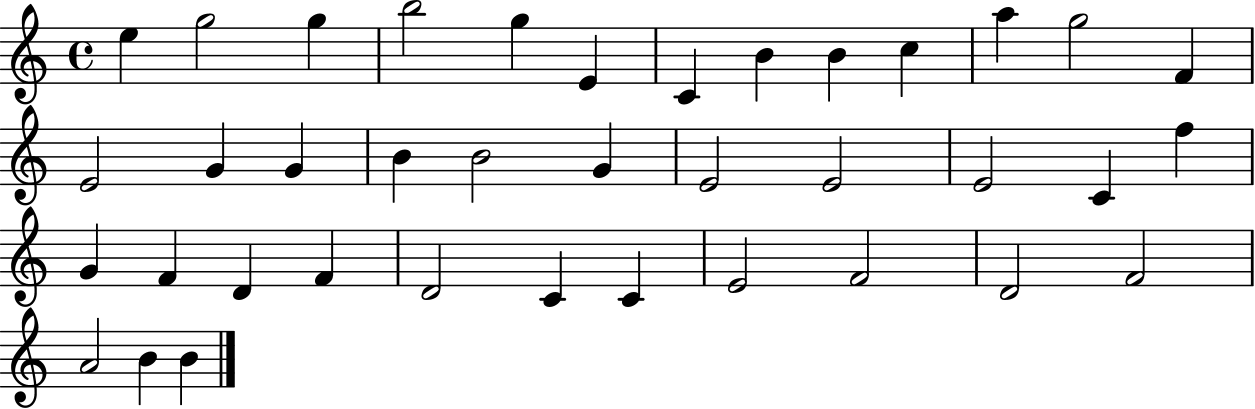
X:1
T:
M:C
L:1/8
K:C
e2 g4 g2 | b4 g2 E2 | C2 B2 B2 c2 | a2 g4 F2 |
E4 G2 G2 | B2 B4 G2 | E4 E4 | E4 C2 f2 |
G2 F2 D2 F2 | D4 C2 C2 | E4 F4 | D4 F4 |
A4 B2 B2 |]